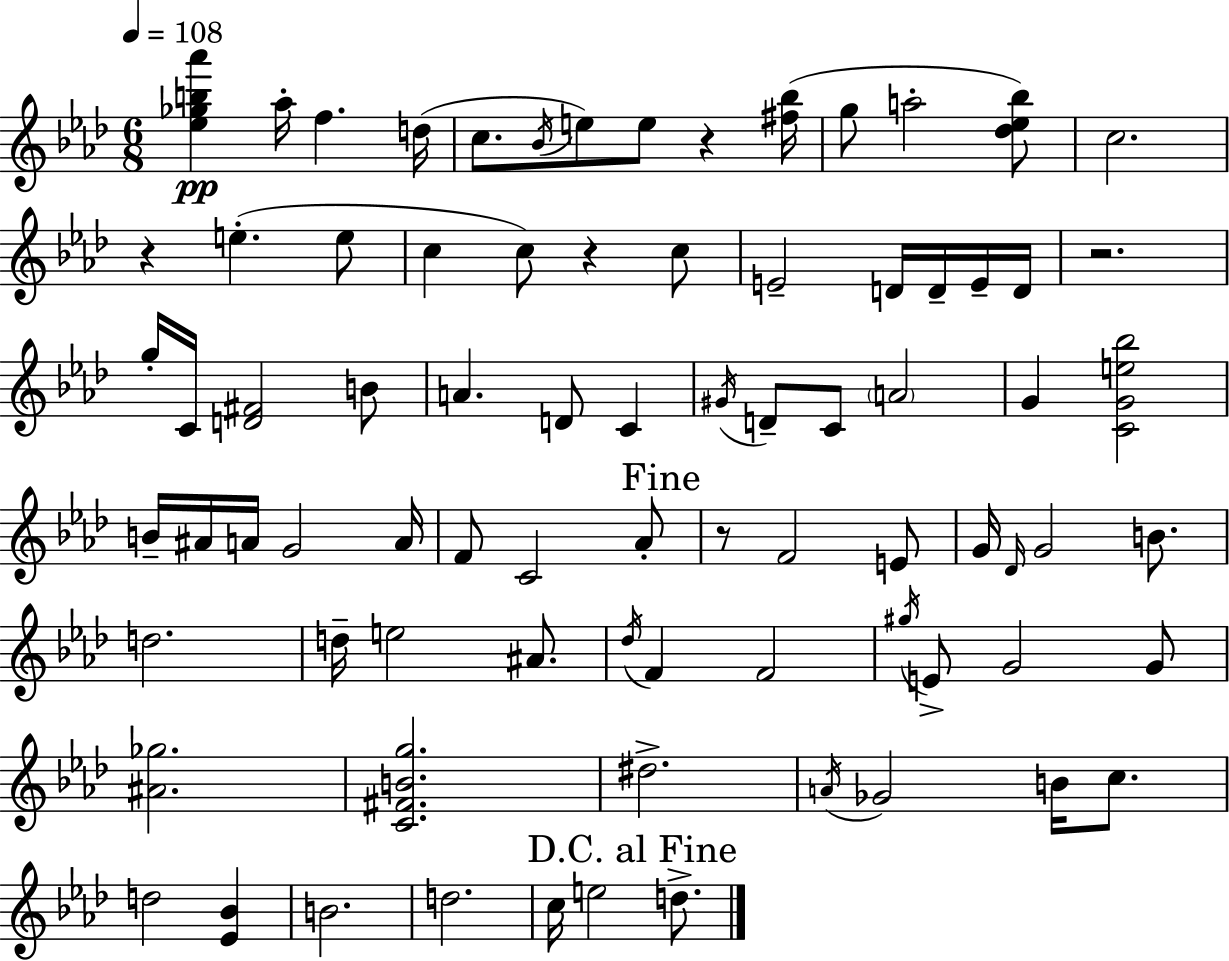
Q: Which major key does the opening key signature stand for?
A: Ab major